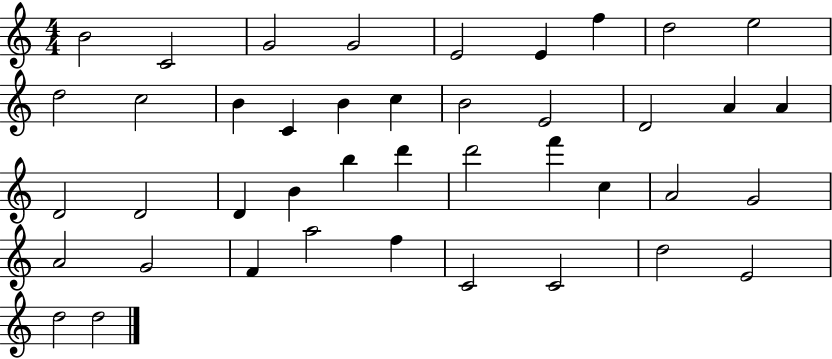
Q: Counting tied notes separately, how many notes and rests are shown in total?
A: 42